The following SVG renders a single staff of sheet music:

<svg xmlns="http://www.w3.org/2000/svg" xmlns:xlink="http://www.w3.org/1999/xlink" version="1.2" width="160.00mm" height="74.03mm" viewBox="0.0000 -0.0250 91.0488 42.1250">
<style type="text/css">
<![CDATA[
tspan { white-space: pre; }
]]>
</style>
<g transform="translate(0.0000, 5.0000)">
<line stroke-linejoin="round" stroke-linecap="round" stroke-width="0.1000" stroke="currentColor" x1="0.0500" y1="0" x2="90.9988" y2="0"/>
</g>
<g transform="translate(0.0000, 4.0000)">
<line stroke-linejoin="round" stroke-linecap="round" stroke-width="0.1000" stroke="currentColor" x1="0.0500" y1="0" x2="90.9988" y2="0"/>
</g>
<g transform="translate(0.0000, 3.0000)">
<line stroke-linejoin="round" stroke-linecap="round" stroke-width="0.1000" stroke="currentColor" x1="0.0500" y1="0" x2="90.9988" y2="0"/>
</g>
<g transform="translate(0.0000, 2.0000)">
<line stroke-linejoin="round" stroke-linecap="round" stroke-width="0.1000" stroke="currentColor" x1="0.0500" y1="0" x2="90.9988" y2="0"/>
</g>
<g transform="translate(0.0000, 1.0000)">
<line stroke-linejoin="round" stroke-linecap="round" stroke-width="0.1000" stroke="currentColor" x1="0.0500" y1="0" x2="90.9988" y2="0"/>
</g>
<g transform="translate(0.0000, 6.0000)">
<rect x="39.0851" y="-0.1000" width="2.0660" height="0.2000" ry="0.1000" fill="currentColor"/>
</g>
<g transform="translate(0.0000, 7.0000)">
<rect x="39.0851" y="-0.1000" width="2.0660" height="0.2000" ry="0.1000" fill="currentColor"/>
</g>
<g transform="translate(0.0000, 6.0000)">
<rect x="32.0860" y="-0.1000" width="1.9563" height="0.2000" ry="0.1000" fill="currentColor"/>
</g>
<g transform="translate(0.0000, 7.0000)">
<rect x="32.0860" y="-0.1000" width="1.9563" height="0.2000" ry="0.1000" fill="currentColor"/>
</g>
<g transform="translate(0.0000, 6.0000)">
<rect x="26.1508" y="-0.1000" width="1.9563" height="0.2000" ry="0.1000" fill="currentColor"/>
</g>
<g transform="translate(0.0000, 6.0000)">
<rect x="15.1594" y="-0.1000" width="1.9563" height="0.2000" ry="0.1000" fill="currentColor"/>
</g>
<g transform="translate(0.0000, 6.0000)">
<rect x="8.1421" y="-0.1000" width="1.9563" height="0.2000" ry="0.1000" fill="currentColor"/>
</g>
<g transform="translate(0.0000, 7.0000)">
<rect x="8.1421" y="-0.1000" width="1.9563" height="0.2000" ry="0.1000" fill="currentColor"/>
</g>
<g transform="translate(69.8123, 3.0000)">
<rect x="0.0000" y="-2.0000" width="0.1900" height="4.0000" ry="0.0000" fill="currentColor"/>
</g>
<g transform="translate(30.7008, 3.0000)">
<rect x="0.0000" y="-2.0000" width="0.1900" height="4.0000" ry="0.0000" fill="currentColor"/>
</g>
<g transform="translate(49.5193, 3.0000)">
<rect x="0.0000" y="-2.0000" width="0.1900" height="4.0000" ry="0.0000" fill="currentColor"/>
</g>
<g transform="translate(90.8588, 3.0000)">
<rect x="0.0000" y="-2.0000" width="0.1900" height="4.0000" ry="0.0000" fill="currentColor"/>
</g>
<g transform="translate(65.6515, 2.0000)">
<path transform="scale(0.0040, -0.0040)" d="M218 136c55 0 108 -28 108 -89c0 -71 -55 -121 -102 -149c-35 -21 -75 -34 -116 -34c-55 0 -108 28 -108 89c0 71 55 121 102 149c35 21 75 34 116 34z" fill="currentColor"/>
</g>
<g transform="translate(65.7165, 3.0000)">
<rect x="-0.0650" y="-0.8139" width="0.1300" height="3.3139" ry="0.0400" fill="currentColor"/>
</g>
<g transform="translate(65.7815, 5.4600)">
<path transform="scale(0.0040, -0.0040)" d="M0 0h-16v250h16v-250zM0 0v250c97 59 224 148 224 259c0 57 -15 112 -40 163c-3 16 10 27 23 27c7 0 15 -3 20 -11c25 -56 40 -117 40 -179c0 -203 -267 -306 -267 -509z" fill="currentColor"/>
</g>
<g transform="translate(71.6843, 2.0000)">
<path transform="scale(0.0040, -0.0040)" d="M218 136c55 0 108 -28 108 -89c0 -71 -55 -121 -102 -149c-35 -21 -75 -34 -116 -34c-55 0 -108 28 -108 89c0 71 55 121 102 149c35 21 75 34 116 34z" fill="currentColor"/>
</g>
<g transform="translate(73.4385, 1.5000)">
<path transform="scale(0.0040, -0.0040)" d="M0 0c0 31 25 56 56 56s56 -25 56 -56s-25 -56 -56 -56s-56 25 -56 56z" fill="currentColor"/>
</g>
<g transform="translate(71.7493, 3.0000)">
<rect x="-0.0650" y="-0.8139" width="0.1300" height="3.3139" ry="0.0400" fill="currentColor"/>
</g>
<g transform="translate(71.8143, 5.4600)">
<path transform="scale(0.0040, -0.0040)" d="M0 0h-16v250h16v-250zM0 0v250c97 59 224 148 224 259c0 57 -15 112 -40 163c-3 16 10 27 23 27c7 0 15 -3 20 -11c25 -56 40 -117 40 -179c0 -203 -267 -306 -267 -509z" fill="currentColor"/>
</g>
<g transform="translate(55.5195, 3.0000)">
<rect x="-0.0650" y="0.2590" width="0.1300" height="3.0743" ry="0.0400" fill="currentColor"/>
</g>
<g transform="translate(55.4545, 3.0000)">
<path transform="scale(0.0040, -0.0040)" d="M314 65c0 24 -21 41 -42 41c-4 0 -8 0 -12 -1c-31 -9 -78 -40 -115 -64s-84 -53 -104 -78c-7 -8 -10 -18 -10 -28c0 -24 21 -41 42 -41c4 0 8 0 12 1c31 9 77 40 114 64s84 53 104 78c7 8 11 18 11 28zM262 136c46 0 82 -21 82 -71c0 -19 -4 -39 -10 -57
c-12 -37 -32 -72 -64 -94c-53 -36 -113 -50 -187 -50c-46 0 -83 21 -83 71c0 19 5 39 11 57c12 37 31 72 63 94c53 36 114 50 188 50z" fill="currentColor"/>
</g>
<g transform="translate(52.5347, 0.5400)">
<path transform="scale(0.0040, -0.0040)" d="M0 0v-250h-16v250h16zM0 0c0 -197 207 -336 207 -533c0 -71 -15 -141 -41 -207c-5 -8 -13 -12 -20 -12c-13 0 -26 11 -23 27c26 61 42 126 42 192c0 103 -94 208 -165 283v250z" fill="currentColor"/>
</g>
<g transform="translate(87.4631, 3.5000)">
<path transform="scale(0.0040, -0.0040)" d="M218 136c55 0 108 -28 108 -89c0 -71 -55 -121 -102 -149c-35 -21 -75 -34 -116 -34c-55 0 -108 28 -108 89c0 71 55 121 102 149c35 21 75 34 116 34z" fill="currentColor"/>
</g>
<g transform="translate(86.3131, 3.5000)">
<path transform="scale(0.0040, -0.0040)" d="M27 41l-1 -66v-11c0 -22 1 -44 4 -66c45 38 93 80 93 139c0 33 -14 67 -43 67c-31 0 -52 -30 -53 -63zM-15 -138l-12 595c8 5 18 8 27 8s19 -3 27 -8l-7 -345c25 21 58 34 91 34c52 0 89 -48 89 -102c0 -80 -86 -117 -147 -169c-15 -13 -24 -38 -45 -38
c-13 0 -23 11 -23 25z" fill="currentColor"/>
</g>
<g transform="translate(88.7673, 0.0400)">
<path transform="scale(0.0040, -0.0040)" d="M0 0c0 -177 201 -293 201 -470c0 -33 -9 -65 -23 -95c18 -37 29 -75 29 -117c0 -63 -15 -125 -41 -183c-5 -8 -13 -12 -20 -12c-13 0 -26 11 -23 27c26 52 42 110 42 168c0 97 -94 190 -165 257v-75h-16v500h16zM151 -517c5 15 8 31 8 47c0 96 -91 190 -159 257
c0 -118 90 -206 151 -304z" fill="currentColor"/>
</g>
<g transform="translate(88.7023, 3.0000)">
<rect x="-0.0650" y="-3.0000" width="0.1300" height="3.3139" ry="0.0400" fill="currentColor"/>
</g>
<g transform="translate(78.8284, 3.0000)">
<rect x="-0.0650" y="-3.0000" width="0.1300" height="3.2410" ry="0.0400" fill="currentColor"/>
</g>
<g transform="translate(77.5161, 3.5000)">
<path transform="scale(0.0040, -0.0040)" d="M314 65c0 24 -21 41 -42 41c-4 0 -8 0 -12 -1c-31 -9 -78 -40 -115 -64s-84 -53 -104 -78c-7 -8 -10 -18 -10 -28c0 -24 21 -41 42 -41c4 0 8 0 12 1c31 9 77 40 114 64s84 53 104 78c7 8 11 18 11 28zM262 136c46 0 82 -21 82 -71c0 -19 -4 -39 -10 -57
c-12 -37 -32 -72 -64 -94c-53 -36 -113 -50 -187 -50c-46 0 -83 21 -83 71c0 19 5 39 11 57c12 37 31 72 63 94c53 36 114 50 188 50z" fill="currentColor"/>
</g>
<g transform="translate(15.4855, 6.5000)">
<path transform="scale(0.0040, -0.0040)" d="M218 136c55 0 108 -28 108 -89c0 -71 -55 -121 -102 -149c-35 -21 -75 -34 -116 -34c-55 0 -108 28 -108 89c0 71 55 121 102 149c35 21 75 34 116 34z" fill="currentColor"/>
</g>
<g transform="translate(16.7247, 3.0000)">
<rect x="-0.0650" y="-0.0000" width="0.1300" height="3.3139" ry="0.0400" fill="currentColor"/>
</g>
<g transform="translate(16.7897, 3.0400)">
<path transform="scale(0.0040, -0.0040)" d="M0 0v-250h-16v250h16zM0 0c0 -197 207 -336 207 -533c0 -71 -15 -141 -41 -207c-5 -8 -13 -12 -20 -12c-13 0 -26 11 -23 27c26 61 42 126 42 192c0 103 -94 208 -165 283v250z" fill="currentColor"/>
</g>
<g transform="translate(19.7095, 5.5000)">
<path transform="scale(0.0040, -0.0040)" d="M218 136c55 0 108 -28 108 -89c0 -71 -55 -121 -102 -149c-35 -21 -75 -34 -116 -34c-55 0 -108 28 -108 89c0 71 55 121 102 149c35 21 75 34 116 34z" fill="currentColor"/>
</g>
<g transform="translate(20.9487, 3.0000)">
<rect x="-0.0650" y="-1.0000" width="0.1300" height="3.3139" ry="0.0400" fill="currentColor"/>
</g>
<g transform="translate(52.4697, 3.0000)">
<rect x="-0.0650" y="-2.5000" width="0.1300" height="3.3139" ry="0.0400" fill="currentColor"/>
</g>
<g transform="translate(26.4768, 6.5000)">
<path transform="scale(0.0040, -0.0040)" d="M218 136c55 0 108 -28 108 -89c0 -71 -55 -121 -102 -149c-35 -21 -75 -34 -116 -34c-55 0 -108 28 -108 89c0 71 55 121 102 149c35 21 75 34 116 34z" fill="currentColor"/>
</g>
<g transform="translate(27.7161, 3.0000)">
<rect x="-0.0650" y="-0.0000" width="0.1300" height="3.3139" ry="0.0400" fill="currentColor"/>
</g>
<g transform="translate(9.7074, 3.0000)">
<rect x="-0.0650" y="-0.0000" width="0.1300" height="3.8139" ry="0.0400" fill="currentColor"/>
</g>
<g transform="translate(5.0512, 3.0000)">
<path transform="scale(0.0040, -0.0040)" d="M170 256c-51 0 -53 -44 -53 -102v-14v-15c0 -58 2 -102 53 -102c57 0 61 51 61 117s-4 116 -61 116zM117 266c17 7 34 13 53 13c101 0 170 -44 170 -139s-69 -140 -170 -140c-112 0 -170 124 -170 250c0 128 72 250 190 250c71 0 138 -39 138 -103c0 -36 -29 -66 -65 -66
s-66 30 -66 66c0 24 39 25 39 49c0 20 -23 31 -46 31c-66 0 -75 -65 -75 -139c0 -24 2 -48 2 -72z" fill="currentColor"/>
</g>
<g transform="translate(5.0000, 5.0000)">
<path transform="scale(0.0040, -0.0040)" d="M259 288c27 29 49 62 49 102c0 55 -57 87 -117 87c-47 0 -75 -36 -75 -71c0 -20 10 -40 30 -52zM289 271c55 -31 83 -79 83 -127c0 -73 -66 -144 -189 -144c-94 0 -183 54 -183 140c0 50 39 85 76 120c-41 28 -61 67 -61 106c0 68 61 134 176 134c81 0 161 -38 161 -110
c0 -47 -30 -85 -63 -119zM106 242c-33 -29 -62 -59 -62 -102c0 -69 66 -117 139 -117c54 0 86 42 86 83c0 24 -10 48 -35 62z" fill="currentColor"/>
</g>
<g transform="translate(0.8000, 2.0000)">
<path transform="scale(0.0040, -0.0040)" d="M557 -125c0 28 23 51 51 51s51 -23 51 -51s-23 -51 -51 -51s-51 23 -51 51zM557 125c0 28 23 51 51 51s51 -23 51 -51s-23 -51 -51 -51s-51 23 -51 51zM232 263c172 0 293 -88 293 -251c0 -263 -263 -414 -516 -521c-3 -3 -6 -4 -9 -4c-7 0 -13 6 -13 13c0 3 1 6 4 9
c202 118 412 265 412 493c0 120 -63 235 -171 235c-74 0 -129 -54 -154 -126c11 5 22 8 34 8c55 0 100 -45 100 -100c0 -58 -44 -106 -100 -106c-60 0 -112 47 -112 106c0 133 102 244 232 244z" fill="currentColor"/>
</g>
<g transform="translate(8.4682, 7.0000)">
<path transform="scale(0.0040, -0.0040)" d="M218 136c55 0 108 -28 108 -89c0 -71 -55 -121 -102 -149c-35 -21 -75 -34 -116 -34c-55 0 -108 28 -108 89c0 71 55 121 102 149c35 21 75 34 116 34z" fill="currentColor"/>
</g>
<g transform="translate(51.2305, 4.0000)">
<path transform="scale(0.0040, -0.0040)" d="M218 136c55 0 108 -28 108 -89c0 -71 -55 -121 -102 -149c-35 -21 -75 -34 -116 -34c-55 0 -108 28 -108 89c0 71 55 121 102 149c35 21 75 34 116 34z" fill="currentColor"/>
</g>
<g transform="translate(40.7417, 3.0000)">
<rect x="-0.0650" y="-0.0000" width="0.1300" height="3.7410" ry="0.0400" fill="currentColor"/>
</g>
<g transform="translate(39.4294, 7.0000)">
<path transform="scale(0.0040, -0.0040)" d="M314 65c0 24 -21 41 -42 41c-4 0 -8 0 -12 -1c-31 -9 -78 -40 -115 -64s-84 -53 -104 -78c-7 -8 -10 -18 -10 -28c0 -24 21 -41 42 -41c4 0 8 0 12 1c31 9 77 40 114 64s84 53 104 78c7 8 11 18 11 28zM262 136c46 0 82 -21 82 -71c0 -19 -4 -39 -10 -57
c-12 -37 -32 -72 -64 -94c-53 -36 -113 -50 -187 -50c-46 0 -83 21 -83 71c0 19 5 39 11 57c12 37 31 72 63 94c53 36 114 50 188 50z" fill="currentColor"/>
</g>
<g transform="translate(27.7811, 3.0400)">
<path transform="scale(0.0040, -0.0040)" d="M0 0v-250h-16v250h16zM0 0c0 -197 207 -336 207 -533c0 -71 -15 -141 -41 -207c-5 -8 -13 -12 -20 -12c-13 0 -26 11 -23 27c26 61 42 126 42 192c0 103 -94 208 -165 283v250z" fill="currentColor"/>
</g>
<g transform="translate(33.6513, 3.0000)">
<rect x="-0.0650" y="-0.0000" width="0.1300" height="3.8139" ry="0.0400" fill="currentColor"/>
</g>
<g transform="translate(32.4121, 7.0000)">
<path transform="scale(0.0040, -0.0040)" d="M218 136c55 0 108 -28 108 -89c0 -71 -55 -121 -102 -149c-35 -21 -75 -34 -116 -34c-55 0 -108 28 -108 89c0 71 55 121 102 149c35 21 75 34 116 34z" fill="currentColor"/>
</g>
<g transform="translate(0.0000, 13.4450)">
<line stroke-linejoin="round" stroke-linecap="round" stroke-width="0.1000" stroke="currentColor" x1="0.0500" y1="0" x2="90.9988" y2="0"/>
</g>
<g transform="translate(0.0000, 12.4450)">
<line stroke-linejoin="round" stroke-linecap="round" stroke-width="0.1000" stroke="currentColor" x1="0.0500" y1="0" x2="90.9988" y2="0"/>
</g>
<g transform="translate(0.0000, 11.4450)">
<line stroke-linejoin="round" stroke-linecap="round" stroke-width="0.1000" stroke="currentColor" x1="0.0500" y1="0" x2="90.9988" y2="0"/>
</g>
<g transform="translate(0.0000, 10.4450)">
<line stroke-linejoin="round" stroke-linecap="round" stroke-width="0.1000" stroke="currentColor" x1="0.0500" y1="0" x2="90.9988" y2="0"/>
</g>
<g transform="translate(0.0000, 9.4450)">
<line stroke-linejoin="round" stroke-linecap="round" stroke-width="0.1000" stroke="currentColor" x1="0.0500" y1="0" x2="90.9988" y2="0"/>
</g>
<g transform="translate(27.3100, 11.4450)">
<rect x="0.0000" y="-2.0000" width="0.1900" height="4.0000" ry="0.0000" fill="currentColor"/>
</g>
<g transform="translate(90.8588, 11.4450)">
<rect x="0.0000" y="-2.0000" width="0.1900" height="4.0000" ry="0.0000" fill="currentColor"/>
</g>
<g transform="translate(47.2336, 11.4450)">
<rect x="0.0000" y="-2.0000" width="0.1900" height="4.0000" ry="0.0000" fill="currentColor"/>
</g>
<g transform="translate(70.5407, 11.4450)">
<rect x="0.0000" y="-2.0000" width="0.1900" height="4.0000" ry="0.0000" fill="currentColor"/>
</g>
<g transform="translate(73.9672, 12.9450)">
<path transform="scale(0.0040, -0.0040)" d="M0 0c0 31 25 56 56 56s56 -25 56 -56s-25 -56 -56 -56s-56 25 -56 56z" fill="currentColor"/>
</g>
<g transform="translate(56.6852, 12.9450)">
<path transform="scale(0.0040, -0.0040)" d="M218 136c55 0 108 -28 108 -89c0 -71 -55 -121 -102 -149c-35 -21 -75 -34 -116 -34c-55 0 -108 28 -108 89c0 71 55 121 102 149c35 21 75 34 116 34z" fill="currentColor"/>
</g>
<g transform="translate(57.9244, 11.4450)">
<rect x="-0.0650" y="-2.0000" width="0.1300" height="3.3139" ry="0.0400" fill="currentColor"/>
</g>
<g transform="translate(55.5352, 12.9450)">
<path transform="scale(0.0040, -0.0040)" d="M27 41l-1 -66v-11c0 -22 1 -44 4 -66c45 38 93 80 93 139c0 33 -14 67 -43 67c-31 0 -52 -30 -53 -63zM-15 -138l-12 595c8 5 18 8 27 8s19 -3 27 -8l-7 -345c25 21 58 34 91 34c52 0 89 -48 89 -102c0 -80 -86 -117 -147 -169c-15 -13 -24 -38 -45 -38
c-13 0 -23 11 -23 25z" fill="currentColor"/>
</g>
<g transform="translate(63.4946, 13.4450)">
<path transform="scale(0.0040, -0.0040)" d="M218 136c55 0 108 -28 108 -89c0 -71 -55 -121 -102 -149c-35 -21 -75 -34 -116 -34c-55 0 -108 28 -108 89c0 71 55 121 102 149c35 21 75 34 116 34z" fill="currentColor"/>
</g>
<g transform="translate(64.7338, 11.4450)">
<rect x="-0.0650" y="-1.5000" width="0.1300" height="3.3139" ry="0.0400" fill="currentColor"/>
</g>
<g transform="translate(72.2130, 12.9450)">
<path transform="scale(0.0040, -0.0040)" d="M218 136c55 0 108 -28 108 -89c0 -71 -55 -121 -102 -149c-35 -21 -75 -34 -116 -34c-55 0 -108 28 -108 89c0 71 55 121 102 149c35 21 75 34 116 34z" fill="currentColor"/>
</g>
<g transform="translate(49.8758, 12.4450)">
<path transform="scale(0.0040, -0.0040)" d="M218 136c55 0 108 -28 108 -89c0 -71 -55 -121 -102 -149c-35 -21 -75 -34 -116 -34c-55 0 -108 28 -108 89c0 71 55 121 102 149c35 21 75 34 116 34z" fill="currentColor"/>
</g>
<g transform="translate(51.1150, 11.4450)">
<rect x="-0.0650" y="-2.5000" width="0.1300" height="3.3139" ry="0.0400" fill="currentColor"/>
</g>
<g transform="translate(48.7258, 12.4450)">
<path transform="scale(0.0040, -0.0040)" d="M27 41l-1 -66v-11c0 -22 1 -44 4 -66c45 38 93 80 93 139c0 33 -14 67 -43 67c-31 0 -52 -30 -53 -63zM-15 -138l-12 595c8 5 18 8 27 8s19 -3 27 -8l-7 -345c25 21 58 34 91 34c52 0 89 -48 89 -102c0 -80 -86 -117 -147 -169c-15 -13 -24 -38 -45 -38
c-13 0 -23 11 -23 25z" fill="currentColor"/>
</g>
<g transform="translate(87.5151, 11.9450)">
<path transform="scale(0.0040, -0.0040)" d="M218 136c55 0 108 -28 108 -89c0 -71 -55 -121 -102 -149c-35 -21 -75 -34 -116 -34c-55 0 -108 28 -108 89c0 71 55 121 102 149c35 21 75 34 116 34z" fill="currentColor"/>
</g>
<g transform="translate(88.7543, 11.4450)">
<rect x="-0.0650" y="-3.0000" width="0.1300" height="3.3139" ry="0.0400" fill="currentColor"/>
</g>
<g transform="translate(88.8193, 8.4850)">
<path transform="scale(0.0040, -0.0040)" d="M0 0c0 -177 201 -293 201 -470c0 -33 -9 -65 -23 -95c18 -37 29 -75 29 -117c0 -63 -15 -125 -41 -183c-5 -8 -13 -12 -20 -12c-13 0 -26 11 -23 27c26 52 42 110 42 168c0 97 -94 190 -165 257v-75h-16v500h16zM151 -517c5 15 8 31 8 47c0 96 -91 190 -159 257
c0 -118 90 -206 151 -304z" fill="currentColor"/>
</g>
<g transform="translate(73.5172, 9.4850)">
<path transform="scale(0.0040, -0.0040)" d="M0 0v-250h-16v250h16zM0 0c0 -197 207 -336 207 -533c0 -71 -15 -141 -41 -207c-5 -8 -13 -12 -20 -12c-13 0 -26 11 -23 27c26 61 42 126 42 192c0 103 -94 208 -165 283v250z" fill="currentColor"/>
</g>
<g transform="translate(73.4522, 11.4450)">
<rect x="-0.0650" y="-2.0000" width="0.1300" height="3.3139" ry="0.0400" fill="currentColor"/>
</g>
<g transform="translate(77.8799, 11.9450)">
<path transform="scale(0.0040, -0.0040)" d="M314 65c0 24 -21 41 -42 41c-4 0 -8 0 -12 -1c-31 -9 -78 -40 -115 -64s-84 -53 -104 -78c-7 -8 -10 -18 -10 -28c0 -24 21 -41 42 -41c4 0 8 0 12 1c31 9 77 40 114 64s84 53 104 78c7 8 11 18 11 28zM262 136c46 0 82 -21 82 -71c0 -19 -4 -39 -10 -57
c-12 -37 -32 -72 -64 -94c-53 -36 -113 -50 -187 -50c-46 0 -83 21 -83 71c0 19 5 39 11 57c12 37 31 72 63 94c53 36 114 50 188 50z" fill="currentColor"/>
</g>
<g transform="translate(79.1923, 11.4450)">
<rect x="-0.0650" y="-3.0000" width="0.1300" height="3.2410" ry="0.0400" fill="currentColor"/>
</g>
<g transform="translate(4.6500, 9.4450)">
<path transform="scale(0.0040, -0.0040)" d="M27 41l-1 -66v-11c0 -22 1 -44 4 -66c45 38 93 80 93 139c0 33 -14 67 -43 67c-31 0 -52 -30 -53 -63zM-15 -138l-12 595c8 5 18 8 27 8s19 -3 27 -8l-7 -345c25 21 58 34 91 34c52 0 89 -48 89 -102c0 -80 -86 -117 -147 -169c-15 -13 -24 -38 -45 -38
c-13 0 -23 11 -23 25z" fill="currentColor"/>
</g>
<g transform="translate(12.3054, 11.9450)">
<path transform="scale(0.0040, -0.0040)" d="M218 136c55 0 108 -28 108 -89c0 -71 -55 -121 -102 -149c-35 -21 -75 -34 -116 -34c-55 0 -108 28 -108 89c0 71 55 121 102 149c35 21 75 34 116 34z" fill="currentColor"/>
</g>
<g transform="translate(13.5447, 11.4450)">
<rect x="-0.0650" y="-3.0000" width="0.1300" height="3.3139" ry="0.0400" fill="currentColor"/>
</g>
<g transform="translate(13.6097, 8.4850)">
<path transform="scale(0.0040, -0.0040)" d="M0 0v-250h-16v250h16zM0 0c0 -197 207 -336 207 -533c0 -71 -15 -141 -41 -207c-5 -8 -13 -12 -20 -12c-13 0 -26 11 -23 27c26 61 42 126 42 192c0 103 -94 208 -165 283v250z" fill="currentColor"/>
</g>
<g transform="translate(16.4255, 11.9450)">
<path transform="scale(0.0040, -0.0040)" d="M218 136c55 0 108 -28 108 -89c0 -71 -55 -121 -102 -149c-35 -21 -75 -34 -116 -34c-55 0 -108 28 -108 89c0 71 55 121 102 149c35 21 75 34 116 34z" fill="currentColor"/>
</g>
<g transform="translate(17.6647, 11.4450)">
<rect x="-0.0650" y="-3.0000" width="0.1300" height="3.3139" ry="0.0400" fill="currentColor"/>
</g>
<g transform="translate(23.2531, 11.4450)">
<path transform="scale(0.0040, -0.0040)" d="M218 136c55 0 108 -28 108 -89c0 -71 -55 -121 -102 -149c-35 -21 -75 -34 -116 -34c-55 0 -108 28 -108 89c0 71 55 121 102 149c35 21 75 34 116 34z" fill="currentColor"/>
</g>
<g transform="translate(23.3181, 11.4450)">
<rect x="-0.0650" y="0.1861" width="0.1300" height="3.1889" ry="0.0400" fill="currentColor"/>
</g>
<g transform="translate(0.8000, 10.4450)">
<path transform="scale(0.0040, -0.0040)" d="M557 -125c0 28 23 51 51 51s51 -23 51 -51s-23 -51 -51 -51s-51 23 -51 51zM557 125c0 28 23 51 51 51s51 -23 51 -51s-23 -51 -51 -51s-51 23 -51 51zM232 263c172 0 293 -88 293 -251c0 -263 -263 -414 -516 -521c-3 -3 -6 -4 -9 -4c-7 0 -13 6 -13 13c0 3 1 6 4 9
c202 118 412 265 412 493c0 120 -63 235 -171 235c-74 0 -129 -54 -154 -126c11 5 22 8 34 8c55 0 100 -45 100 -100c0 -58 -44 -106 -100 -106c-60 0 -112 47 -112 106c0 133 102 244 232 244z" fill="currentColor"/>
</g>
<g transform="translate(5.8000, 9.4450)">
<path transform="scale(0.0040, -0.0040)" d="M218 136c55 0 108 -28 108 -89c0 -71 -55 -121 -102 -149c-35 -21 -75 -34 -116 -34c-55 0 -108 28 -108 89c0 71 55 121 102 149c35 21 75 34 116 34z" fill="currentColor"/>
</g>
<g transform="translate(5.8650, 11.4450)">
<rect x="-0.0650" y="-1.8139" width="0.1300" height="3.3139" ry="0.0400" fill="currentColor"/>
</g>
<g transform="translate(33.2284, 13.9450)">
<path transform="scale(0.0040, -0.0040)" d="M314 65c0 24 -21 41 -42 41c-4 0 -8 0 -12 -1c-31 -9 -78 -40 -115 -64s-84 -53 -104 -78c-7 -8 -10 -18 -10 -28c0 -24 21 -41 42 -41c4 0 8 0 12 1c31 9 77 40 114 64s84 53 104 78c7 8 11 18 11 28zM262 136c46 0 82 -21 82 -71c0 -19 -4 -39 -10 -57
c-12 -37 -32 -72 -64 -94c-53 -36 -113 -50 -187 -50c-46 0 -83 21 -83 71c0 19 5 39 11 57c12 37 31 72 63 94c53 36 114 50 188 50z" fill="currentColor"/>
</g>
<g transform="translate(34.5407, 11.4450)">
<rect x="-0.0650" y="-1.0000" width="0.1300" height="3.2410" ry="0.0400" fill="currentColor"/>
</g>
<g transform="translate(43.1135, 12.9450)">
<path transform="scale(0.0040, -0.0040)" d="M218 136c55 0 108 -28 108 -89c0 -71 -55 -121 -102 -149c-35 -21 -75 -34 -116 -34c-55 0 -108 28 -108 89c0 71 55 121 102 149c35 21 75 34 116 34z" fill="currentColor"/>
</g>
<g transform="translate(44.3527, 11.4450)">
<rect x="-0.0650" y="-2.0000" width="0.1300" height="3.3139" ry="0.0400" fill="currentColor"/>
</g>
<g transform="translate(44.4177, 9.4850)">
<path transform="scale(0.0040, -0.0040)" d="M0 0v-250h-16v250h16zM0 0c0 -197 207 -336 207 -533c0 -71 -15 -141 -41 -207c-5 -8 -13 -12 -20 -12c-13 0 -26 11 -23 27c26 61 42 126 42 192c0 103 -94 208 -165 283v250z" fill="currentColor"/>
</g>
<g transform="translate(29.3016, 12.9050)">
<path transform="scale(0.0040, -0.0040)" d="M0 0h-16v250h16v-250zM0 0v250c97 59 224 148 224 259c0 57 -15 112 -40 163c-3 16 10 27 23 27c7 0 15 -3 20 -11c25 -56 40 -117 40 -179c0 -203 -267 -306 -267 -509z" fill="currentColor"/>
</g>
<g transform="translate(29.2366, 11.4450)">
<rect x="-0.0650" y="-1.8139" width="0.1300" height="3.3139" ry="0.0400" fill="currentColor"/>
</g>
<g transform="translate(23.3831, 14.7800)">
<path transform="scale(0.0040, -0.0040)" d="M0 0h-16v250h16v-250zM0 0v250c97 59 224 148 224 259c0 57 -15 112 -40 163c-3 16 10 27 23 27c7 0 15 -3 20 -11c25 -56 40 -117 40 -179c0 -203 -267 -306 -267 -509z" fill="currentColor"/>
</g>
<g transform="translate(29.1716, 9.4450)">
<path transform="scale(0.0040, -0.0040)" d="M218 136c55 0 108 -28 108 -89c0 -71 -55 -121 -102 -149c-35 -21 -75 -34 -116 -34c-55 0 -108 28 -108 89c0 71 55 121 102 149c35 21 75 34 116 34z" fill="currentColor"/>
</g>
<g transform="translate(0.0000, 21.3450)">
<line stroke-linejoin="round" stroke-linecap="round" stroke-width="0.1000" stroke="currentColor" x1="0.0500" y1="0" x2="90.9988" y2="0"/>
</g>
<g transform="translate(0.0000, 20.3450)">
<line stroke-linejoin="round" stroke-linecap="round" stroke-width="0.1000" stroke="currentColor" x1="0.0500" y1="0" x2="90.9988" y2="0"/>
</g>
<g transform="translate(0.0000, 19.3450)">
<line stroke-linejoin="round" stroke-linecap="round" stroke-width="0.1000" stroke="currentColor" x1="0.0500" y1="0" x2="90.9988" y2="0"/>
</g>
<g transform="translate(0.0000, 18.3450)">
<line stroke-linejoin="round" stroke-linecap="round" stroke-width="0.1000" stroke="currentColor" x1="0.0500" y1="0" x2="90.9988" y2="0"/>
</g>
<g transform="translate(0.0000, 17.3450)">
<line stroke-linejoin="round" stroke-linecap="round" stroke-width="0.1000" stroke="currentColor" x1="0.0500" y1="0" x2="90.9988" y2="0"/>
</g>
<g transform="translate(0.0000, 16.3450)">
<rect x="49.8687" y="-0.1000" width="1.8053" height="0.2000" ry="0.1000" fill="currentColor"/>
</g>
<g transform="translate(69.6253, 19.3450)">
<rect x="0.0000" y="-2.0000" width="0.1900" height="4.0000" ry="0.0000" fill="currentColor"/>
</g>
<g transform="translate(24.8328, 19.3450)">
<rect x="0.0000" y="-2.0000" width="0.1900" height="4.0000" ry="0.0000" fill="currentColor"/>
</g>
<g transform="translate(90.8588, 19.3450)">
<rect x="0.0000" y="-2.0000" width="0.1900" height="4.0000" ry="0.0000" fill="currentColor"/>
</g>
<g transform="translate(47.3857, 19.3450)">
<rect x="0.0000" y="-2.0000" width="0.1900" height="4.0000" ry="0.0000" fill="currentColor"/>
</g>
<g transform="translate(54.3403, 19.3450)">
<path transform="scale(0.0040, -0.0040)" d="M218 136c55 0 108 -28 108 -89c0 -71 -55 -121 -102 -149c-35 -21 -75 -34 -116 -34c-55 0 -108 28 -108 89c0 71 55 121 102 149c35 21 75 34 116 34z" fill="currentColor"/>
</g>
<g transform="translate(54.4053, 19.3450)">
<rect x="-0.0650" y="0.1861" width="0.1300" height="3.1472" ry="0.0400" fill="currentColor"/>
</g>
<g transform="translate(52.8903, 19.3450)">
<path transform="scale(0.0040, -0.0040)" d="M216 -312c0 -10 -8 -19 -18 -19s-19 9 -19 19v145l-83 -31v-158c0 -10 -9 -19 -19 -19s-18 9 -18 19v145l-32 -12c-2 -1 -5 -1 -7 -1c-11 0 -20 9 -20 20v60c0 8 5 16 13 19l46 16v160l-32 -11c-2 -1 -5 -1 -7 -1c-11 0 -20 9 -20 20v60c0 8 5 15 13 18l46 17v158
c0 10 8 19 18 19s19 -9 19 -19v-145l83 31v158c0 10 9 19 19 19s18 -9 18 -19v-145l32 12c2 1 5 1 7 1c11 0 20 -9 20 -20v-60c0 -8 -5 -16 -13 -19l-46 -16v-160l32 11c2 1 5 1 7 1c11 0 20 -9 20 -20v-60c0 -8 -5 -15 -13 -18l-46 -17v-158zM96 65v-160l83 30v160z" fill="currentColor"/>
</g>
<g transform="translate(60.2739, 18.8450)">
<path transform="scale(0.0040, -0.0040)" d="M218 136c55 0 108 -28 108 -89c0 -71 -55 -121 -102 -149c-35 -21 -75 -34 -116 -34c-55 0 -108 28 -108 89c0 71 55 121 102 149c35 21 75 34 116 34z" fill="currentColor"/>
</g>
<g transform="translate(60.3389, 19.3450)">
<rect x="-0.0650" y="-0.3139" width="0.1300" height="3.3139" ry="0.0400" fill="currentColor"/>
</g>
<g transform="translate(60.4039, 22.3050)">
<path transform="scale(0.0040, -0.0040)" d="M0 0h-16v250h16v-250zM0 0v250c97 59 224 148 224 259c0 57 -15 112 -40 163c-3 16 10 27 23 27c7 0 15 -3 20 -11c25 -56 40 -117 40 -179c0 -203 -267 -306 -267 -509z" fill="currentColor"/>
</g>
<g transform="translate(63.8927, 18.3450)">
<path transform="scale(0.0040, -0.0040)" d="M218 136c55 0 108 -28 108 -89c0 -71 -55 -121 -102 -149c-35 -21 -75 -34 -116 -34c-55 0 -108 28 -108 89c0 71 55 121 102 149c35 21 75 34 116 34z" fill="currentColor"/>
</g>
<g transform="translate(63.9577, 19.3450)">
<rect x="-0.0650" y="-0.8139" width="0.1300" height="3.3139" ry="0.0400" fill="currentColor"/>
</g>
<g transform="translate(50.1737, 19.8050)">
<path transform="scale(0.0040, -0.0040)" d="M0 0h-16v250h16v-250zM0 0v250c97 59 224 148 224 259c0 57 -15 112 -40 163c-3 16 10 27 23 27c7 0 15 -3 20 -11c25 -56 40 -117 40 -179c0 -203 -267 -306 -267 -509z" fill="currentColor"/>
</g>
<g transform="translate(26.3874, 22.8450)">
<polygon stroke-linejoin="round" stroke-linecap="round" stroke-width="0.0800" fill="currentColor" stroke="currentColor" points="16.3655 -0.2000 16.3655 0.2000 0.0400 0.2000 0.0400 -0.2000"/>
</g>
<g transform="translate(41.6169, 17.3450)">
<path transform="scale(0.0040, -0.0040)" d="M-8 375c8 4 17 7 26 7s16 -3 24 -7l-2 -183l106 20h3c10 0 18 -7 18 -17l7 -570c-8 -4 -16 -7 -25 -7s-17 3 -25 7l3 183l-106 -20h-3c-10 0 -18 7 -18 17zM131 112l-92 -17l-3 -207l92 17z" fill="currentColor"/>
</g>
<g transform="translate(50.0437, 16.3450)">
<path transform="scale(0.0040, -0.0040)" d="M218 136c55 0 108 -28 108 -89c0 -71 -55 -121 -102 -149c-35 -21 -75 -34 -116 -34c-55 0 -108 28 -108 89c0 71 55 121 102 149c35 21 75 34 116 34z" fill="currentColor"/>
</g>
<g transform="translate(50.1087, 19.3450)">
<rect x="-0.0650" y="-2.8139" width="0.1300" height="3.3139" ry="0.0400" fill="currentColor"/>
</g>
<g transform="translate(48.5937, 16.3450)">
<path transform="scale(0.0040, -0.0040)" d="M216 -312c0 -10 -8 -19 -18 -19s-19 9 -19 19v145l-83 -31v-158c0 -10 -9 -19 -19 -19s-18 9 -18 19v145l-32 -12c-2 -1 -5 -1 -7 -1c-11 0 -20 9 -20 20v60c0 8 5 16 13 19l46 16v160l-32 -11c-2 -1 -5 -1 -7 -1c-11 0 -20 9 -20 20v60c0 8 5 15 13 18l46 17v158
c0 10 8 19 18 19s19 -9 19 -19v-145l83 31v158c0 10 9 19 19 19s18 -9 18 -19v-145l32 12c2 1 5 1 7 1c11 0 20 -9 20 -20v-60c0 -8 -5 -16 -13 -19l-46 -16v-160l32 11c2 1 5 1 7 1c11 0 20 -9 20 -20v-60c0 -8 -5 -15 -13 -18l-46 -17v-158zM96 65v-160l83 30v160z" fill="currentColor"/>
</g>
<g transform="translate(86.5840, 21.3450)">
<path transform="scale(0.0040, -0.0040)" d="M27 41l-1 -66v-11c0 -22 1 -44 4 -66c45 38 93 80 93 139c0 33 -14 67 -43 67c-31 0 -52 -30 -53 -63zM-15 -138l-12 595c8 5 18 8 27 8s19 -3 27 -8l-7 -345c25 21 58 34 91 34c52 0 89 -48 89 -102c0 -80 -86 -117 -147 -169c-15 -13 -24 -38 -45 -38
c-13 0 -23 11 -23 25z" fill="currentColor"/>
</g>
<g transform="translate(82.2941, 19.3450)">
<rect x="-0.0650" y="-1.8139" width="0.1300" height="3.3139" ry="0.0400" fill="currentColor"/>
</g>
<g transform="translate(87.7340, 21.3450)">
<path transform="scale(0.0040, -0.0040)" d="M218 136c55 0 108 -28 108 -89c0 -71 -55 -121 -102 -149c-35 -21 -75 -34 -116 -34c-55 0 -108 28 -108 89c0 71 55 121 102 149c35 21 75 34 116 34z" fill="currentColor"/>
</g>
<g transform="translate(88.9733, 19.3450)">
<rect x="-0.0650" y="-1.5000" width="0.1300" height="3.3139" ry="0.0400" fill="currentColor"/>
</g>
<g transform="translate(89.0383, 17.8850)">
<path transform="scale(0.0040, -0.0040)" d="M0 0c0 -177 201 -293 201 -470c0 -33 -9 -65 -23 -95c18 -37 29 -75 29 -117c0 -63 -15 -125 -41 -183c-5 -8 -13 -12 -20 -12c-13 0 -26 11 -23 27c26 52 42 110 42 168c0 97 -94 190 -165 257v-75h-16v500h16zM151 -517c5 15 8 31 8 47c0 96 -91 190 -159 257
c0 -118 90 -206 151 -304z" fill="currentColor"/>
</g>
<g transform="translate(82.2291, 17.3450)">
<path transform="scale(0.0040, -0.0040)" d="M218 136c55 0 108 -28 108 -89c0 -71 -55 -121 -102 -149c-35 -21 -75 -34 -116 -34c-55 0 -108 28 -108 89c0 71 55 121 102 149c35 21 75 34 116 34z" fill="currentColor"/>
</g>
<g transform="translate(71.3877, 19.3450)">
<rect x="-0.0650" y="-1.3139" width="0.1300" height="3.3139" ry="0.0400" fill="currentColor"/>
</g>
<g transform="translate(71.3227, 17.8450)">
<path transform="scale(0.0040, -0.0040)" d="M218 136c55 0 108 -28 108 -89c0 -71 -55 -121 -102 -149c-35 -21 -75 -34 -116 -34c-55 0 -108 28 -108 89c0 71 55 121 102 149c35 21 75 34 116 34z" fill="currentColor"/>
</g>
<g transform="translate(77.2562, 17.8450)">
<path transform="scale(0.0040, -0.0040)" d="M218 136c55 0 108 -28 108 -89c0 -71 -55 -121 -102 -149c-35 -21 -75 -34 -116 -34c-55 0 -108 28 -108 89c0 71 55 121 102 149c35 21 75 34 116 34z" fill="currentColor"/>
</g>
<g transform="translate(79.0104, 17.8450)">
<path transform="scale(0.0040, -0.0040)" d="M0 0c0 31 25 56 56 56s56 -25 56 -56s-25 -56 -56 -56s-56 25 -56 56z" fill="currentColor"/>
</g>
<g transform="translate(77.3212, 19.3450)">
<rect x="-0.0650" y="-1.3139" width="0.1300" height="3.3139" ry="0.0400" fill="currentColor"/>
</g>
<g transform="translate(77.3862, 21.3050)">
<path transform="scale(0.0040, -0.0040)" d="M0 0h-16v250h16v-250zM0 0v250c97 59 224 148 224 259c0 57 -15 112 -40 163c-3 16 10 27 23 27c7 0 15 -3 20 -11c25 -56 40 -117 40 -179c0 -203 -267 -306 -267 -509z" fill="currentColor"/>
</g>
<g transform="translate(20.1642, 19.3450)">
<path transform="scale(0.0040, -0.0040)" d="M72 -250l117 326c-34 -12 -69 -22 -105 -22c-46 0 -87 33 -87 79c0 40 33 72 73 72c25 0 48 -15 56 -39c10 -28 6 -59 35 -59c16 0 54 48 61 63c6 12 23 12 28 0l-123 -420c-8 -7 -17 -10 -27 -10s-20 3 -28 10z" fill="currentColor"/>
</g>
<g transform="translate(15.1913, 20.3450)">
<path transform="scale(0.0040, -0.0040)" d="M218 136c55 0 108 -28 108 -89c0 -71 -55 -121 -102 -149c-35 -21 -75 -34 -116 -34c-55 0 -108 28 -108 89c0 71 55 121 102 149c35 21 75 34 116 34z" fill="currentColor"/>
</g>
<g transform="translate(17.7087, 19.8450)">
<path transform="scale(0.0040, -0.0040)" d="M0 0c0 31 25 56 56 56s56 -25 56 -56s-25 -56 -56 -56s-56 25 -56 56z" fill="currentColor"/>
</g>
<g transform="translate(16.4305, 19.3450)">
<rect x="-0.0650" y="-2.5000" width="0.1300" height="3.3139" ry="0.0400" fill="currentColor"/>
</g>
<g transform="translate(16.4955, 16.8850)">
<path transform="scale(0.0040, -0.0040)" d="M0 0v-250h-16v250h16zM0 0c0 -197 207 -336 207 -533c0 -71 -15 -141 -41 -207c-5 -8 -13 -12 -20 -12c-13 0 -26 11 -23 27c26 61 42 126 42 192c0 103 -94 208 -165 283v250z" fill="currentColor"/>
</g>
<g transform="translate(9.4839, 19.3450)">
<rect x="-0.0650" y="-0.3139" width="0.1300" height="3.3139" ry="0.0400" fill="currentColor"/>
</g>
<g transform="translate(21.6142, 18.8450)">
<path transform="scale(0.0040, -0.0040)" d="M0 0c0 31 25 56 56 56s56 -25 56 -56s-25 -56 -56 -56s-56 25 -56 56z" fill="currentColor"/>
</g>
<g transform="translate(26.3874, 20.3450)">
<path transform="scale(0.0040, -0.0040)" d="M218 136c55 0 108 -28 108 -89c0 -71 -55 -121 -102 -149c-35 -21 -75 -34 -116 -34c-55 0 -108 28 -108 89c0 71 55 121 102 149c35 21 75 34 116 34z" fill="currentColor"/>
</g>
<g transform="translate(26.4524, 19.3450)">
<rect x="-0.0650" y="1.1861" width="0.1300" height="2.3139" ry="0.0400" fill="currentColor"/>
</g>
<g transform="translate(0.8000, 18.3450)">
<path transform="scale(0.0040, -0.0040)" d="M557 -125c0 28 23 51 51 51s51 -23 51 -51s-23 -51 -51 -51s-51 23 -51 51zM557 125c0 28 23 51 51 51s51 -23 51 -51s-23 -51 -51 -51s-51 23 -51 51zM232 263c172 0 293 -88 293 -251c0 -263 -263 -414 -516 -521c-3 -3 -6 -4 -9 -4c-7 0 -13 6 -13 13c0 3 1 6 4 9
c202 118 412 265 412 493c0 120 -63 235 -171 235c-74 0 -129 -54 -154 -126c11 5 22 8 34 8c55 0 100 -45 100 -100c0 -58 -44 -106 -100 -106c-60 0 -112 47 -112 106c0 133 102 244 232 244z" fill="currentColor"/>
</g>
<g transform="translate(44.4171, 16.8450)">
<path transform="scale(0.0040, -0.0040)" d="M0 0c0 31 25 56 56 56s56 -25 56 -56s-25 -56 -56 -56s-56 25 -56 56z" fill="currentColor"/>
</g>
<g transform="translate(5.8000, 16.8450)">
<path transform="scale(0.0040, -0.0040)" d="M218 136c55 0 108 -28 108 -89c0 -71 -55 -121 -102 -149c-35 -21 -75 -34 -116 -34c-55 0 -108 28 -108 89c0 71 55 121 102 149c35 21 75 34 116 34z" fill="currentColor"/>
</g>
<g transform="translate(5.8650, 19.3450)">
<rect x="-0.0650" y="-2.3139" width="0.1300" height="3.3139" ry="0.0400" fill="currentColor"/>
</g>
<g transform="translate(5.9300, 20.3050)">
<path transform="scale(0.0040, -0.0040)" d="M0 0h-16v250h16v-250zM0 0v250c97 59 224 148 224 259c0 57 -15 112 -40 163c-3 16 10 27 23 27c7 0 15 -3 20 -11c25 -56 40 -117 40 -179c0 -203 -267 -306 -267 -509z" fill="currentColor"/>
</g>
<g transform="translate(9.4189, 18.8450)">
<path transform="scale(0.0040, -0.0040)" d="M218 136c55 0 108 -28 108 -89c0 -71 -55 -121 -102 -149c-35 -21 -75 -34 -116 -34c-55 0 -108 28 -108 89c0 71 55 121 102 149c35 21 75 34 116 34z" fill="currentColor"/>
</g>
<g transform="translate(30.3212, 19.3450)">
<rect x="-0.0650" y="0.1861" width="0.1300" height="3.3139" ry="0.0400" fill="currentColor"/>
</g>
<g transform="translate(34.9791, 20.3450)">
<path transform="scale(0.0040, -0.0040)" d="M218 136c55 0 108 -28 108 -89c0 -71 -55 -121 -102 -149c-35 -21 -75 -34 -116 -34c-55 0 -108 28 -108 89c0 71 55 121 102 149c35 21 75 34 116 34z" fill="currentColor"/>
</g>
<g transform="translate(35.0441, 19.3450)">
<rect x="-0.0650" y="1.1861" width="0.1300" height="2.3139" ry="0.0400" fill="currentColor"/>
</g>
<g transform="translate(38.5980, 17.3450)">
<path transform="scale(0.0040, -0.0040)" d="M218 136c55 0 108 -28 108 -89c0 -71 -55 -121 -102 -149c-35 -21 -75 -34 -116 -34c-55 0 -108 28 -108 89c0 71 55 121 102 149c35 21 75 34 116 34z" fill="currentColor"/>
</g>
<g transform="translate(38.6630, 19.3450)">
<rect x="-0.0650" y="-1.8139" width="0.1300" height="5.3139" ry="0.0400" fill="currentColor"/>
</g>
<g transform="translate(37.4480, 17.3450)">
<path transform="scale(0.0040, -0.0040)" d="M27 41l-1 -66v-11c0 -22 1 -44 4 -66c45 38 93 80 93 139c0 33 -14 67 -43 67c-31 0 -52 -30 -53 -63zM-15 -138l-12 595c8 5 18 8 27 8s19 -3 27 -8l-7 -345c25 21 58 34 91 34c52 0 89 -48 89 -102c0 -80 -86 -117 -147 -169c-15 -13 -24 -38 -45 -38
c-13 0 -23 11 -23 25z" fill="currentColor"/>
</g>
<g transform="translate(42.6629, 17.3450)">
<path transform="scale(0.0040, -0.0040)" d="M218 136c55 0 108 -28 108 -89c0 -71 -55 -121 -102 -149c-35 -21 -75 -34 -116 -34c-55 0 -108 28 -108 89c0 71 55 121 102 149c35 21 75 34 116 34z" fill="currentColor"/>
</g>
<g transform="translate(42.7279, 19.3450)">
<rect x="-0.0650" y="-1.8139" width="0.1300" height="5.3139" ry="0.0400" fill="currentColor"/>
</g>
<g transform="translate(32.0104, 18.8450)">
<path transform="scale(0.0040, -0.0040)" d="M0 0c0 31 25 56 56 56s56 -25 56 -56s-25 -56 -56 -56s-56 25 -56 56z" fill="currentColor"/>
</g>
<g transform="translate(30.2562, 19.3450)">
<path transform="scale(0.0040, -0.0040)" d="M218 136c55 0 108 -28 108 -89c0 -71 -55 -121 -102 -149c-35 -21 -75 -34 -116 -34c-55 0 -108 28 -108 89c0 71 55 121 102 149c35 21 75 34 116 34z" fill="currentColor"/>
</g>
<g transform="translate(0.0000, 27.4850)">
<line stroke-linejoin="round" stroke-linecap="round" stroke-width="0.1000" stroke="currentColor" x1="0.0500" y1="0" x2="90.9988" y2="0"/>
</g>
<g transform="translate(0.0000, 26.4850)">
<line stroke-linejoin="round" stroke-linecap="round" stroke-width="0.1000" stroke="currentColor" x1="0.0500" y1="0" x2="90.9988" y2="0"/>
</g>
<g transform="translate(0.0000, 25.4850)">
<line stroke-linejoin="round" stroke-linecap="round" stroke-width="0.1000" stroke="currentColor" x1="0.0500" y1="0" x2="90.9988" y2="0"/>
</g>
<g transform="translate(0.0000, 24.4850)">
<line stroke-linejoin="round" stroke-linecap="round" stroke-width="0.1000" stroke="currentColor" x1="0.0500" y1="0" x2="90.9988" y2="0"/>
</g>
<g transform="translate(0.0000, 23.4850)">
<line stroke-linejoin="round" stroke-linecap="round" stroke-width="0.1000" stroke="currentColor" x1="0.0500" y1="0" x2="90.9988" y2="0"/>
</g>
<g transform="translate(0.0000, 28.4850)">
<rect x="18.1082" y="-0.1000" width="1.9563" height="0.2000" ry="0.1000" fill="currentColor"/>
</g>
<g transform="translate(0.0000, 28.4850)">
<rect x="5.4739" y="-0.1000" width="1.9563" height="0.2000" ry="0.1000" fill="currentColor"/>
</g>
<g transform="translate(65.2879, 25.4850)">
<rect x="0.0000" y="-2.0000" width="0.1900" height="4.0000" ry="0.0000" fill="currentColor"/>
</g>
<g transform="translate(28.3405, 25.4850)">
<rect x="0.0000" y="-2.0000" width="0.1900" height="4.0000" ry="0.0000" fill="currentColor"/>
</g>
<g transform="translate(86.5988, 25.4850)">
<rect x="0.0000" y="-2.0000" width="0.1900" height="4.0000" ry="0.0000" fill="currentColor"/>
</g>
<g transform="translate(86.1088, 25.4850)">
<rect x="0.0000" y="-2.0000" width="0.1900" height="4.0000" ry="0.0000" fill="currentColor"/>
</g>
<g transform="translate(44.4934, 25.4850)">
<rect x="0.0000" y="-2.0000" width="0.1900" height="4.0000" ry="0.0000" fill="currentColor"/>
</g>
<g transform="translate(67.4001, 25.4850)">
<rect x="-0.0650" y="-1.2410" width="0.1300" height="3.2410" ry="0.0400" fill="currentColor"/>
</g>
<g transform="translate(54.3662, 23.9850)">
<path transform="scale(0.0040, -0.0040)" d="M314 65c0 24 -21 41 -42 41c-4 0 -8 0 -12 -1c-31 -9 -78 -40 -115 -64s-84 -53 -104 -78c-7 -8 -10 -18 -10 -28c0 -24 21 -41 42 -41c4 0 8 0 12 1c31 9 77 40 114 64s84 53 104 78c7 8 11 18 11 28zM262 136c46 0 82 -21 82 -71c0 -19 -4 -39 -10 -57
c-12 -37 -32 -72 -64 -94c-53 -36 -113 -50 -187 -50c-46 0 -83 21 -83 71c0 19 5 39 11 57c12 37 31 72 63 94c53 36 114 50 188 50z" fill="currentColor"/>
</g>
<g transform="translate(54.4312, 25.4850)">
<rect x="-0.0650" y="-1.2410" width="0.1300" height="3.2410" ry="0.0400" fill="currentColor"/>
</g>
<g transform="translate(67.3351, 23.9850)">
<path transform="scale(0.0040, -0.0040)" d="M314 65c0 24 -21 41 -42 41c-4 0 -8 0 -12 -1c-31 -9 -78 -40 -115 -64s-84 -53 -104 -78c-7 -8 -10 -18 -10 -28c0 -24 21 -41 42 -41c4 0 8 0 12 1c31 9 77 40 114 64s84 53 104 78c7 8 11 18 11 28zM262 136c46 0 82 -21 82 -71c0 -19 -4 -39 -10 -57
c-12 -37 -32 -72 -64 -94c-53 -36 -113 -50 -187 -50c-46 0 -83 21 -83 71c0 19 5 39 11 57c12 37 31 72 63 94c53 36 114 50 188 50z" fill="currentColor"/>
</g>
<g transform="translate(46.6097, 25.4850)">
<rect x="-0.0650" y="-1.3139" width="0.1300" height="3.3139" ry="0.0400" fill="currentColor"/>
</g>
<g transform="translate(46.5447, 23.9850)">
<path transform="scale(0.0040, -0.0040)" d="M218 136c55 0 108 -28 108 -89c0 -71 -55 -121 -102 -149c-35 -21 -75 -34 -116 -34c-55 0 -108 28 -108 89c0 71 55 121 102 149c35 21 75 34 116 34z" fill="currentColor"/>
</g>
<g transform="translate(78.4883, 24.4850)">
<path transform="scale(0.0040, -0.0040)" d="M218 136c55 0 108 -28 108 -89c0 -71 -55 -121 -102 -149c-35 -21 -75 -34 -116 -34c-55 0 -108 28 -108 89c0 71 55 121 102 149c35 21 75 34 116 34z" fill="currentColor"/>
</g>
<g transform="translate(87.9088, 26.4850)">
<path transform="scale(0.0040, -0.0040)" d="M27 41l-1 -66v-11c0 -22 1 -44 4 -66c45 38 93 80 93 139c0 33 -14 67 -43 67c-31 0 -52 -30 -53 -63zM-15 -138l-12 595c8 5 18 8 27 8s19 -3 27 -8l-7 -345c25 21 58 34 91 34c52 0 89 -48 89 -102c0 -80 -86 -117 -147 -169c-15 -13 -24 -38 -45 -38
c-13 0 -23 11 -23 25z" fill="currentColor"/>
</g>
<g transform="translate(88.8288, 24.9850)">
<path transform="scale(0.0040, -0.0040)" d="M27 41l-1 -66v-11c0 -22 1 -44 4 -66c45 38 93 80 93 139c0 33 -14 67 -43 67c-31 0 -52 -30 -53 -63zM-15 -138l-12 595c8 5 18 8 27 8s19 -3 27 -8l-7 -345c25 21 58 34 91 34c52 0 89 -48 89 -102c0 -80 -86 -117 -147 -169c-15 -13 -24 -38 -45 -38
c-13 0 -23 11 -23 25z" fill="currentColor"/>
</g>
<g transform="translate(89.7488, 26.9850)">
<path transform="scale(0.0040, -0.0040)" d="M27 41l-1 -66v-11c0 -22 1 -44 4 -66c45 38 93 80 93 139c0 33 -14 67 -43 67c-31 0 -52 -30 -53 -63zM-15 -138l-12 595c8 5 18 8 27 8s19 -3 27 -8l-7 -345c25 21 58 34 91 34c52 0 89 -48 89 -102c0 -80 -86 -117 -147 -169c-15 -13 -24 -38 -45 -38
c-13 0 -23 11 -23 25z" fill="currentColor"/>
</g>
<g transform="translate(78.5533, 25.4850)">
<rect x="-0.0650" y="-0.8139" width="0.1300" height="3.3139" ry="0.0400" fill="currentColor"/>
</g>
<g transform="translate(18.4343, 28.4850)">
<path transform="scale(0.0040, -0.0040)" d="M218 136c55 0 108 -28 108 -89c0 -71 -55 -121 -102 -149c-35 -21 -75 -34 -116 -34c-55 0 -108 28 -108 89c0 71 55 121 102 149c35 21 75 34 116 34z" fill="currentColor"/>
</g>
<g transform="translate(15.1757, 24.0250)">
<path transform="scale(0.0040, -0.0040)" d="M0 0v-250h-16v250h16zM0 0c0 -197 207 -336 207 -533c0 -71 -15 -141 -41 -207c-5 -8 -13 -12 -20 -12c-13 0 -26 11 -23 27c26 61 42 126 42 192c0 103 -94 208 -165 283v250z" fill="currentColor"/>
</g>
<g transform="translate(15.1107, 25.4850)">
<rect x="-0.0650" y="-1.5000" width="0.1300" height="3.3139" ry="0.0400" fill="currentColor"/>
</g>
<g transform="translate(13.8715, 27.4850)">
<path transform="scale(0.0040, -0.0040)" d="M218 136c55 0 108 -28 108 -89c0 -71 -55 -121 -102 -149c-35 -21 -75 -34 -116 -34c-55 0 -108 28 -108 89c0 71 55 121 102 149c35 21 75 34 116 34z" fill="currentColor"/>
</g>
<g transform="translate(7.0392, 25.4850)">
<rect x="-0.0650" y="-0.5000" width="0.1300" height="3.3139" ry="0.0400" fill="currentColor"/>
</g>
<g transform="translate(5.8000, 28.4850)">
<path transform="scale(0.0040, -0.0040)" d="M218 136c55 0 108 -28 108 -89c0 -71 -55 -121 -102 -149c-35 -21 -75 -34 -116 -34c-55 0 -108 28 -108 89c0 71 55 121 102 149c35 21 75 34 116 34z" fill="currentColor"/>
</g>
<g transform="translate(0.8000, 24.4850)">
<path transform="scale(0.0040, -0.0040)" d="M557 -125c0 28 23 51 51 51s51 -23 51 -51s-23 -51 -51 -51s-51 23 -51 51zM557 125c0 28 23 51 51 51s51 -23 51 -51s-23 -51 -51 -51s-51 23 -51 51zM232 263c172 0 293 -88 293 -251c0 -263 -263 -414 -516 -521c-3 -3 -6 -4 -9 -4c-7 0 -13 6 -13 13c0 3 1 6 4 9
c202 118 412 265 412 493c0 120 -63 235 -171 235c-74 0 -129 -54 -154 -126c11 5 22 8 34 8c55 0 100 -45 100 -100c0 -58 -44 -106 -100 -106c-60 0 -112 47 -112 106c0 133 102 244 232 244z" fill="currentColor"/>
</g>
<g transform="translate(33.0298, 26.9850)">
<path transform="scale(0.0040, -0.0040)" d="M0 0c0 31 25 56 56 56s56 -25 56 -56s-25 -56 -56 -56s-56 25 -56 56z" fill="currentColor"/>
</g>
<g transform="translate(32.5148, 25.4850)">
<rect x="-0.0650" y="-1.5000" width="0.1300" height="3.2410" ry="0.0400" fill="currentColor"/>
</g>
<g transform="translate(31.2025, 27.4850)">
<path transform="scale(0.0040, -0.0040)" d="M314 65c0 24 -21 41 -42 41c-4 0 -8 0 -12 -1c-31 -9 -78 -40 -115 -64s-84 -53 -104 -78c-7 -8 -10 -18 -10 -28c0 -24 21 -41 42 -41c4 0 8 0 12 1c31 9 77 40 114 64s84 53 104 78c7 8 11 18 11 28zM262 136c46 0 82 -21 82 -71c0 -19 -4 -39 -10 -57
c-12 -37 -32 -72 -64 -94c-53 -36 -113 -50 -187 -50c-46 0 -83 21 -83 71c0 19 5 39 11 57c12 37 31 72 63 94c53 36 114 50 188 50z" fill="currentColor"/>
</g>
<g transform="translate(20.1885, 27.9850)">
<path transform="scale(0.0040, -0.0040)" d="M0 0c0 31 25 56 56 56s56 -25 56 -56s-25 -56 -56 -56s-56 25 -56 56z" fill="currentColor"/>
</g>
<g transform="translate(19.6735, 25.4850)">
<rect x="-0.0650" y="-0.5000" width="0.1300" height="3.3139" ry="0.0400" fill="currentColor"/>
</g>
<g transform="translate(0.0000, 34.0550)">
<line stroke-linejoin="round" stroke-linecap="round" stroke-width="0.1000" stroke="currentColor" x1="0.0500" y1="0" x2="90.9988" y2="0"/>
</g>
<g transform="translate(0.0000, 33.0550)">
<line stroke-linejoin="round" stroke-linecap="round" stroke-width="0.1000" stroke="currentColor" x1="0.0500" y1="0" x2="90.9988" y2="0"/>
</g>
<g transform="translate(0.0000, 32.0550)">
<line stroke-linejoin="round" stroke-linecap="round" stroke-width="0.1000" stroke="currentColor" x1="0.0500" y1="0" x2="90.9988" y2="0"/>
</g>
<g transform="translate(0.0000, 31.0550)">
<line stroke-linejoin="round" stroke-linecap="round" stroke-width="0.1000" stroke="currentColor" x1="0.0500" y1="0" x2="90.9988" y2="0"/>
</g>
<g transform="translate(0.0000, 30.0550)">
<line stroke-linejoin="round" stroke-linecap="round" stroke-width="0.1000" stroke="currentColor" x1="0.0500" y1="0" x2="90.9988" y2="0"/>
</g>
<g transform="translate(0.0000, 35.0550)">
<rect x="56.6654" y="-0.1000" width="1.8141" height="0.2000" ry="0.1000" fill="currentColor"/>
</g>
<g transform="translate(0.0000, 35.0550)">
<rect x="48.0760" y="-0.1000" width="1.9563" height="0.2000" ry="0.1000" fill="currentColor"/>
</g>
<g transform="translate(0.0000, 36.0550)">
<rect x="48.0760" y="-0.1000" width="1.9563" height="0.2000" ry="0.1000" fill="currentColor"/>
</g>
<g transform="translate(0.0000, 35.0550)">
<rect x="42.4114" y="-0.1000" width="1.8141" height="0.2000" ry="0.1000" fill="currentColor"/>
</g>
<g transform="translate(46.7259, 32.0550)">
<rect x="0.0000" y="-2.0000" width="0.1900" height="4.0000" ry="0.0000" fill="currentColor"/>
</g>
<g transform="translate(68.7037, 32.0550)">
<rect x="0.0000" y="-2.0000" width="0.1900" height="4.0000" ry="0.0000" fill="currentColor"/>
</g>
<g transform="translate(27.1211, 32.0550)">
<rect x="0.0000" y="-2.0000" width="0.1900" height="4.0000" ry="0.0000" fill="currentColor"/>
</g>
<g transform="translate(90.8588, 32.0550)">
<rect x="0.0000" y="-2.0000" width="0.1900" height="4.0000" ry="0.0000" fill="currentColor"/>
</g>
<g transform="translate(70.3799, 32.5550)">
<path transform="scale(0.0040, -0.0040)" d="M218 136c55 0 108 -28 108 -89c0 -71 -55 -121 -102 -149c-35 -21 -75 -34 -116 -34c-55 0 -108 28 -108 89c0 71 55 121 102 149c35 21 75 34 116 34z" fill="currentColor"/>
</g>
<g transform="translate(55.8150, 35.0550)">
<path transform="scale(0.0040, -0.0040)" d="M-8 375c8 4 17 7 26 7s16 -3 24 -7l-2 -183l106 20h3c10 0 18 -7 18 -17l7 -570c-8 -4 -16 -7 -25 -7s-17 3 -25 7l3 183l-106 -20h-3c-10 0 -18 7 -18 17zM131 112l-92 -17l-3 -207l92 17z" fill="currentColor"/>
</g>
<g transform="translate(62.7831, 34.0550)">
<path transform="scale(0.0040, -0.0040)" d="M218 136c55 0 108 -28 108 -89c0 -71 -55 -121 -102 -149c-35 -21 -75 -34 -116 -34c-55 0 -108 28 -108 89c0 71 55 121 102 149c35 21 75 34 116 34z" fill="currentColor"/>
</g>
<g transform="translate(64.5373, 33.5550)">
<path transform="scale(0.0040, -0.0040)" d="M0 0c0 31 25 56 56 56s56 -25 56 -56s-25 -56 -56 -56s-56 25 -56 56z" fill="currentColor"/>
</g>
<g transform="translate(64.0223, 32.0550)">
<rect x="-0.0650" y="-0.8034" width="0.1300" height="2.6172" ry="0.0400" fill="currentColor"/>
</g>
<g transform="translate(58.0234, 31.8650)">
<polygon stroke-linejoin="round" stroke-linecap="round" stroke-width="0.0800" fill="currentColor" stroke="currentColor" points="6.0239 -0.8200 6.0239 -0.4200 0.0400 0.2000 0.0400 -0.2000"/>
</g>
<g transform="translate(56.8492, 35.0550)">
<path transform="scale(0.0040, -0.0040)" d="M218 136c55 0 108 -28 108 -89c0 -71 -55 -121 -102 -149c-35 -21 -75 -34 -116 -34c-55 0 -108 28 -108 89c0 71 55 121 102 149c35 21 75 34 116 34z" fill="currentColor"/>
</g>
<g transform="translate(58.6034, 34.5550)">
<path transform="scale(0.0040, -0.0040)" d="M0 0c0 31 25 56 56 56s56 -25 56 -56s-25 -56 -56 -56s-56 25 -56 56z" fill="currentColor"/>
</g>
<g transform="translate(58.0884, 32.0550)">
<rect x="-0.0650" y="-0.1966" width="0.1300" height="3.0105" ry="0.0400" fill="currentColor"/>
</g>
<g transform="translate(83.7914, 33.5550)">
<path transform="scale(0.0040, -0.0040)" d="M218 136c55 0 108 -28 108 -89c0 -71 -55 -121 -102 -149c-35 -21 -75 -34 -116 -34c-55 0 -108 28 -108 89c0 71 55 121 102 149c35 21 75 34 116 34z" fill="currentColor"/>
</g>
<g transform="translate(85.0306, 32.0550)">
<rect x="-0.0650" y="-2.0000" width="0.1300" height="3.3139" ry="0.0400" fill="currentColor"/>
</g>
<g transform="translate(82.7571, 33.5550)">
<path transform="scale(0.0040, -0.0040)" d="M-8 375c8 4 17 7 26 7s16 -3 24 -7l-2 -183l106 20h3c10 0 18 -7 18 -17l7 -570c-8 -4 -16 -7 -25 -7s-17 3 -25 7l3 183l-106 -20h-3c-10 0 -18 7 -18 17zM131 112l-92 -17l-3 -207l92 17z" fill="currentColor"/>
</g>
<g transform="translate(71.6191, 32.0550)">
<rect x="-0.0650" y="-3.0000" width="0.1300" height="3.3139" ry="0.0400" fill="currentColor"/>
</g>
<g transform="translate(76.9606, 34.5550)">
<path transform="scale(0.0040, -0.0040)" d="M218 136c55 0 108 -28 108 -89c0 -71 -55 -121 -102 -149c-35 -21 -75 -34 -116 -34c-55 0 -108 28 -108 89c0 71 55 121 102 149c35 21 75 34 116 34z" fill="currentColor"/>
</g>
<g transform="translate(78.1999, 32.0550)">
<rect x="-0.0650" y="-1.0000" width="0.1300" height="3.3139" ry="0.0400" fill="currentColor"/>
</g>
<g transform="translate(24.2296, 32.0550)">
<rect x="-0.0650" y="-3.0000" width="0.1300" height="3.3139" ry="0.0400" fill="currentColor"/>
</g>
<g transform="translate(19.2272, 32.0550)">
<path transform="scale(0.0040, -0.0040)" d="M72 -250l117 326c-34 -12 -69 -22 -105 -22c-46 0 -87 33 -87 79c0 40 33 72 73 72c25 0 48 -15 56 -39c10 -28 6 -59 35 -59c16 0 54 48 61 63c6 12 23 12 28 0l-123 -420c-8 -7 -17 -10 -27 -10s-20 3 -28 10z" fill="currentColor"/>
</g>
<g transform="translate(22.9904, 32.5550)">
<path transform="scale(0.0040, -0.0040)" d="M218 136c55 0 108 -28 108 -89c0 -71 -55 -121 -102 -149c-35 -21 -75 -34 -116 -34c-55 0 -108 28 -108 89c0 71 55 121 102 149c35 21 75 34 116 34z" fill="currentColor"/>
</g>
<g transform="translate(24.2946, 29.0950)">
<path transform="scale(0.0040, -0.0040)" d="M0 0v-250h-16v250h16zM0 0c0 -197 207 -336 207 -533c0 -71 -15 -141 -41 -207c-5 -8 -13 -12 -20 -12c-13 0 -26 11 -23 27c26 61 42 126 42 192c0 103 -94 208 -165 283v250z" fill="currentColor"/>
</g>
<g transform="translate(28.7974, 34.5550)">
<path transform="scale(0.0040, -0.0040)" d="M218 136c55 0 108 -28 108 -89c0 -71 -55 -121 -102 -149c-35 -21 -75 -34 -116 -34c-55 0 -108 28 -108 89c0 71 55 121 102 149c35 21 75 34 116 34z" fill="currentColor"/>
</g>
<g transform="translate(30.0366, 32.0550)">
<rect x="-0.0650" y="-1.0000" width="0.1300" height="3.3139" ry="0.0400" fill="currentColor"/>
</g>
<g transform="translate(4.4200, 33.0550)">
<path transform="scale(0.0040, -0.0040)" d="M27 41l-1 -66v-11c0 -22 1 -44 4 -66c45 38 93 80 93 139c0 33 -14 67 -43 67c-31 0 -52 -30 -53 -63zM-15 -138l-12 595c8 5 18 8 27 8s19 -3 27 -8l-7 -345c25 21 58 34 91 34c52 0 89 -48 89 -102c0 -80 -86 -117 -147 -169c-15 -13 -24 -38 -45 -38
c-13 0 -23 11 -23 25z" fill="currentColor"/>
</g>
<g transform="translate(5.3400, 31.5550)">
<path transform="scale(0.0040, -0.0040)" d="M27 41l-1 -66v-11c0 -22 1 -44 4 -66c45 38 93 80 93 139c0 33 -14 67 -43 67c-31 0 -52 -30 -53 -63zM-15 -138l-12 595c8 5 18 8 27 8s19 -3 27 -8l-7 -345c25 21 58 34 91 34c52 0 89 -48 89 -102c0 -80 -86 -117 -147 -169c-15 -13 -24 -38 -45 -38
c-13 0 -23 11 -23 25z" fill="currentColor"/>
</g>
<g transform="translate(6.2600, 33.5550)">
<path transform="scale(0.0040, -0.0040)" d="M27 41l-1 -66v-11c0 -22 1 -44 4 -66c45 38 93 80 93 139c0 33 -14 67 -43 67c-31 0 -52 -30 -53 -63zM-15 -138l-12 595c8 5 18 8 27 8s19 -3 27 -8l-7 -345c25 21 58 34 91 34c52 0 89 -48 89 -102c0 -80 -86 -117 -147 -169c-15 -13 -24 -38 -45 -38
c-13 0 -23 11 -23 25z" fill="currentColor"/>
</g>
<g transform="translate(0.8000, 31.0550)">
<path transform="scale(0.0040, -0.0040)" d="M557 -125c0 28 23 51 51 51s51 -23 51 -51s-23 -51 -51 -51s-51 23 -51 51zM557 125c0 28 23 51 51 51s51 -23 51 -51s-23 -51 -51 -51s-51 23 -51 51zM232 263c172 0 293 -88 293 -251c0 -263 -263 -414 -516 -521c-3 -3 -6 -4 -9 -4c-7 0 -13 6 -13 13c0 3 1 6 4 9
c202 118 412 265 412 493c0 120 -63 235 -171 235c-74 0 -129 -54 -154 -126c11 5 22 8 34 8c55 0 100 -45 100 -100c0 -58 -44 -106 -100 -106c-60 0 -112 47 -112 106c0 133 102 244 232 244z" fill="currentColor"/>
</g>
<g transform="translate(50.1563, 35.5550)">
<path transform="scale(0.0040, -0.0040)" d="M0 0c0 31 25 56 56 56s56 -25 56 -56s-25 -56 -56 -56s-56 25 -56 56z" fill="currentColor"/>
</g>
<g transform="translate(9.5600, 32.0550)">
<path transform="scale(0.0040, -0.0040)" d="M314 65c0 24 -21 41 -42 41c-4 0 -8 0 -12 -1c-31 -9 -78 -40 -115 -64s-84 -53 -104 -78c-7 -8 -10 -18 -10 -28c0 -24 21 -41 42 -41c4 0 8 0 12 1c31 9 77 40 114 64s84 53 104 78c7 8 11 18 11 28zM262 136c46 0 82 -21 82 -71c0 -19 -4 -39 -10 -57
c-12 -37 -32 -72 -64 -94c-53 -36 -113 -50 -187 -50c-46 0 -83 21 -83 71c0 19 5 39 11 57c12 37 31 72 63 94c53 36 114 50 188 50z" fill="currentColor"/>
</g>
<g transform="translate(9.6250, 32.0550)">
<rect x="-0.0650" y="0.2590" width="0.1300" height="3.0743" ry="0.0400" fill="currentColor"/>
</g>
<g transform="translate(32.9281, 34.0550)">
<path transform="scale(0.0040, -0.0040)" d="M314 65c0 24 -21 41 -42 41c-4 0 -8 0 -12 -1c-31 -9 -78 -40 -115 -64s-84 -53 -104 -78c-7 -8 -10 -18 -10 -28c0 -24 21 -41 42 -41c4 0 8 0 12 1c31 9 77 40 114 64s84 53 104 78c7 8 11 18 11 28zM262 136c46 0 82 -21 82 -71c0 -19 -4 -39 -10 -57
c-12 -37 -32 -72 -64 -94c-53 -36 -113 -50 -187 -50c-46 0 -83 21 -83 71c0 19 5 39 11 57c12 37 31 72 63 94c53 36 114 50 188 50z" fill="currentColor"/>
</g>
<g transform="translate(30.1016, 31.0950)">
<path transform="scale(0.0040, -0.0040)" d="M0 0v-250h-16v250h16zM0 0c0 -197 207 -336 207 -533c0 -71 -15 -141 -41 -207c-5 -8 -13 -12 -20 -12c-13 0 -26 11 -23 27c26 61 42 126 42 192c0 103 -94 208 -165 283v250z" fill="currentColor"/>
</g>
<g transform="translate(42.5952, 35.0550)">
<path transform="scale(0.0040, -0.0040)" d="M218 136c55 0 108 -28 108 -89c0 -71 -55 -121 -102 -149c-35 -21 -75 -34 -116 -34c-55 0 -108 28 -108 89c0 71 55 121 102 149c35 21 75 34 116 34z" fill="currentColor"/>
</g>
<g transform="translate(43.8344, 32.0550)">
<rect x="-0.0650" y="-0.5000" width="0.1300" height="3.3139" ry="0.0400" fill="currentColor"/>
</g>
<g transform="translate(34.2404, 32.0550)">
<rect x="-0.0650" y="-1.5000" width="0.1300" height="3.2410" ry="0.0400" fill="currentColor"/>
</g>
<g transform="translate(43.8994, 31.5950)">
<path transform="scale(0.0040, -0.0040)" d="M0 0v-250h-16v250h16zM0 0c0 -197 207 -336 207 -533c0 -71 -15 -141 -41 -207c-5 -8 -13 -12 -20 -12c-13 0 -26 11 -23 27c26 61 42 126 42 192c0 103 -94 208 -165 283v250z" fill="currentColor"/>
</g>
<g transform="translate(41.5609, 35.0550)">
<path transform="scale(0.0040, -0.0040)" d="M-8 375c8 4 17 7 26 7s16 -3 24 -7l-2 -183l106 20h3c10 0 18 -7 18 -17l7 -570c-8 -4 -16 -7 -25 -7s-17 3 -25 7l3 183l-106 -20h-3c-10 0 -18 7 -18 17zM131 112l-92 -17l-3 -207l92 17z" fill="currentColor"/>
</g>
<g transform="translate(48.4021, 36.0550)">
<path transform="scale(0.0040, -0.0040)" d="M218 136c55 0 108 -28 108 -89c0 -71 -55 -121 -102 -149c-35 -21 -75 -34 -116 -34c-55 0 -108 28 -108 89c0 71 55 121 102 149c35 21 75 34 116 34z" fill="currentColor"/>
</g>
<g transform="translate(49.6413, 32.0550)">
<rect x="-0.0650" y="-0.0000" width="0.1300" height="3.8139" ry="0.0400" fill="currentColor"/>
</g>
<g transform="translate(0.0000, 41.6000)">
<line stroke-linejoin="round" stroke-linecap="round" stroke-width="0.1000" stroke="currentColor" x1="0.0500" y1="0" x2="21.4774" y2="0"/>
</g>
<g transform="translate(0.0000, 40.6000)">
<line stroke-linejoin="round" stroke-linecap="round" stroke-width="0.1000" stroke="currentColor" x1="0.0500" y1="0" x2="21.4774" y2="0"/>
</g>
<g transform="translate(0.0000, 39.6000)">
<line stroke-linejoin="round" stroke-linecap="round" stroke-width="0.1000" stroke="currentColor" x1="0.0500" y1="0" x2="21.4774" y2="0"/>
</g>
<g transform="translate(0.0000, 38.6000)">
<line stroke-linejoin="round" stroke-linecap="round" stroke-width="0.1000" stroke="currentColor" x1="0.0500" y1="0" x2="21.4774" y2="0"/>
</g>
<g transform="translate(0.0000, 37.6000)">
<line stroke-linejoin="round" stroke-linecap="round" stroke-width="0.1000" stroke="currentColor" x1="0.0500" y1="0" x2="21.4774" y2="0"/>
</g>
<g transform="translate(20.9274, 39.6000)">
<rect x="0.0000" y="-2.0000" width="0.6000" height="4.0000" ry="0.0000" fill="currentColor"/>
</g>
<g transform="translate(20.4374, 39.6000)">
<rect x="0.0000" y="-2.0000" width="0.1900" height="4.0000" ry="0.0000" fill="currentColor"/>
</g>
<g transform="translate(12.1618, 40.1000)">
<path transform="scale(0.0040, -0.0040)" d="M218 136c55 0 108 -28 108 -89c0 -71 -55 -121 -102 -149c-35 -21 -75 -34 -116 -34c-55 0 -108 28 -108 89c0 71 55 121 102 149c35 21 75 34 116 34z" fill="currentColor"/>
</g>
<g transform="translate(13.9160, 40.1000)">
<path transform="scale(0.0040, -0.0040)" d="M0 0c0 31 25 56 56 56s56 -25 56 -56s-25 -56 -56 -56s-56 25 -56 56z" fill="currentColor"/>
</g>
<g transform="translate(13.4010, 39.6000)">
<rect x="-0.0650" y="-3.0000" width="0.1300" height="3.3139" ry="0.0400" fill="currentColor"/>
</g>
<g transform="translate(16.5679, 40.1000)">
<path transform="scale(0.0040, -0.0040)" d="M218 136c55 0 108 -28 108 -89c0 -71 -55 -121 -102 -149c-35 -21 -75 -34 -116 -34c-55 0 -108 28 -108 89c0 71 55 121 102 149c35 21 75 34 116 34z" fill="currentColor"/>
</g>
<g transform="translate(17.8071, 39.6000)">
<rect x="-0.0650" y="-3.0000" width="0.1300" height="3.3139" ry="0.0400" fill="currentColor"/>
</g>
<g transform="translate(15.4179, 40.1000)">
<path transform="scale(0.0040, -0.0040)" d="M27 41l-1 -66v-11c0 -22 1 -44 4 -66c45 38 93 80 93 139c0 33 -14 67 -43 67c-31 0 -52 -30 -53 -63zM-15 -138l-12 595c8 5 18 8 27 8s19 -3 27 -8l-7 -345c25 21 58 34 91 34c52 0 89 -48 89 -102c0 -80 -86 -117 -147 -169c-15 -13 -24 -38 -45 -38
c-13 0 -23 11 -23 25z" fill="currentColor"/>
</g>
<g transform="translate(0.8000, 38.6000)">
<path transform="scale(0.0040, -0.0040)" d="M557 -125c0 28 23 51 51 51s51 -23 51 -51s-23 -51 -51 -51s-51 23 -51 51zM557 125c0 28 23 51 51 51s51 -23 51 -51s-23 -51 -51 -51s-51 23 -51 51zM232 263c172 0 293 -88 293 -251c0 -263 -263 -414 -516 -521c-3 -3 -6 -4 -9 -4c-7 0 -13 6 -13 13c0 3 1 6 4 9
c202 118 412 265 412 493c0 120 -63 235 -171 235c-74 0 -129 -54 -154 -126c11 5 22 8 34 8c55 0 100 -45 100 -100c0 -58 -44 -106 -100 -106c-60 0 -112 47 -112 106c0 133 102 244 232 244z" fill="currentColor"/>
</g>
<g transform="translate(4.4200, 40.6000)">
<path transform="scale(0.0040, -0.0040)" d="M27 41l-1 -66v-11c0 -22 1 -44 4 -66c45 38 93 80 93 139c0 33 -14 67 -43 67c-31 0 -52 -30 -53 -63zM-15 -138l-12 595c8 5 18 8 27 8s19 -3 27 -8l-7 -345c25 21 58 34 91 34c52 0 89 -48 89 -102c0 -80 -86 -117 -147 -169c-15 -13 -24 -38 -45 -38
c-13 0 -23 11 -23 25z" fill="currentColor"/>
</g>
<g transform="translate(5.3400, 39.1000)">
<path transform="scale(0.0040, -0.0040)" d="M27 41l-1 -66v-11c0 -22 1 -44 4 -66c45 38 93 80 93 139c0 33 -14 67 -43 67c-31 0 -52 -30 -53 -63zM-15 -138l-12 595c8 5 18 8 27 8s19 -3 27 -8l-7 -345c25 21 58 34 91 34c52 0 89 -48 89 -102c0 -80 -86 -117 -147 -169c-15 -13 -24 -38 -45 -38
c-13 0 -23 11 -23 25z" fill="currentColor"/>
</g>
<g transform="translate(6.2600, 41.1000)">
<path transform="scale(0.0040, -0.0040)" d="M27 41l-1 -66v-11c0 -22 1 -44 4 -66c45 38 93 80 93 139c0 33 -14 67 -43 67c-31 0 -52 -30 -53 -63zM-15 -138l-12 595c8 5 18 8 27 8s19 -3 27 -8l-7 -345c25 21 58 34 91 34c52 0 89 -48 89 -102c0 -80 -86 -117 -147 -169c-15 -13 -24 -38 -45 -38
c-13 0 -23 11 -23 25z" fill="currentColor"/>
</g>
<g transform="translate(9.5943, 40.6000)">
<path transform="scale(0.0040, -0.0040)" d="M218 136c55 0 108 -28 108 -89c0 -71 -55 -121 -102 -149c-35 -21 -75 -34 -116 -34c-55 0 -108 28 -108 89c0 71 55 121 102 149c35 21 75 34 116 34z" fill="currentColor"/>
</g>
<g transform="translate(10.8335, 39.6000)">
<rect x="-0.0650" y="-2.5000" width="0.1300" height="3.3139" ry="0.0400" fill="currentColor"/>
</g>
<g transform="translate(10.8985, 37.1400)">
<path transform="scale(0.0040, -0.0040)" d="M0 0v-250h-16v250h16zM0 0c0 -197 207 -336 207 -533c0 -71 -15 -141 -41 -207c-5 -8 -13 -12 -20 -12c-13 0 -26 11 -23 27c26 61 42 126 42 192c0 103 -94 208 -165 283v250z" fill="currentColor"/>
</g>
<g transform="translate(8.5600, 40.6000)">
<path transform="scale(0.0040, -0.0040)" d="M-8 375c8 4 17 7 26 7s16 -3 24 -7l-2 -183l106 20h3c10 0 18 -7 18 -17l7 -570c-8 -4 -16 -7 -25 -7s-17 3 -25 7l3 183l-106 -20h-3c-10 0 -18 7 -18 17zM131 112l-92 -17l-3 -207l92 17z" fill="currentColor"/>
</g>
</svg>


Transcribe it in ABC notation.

X:1
T:
M:6/8
L:1/8
K:C clef=bass
C,,2 D,, F,,2 D,, | C,,2 C,,4 | B,, D,4 F, | F,3/2 C,4 _C,/2 |
_A,2 C, C,2 D, | A, F,,4 A,, | _B,,2 _A,,2 G,,2 | A,,3/2 C,4 C,/2 |
B, E,2 B,,3/2 z3/2 | B,, D,3/2 B,, _A, =A,3/2 | ^C ^D,2 E, F,2 | G,2 G,3/2 A,2 _G,,/2 |
E,,2 G,, E,,3 | G,,6 | G,2 G,4 | G,4 F,2 ||
K:Cm clef=bass
D,4 z C, | F,, G,,4 =E,, | C,,3 =E,,3/2 G,,3/2 | C,2 F,,2 =A,,2 |
=B,, C,3 _C,2 |]